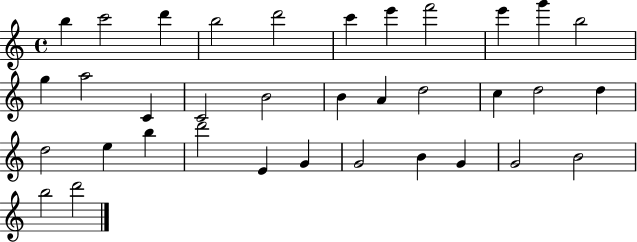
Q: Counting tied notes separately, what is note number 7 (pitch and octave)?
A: E6